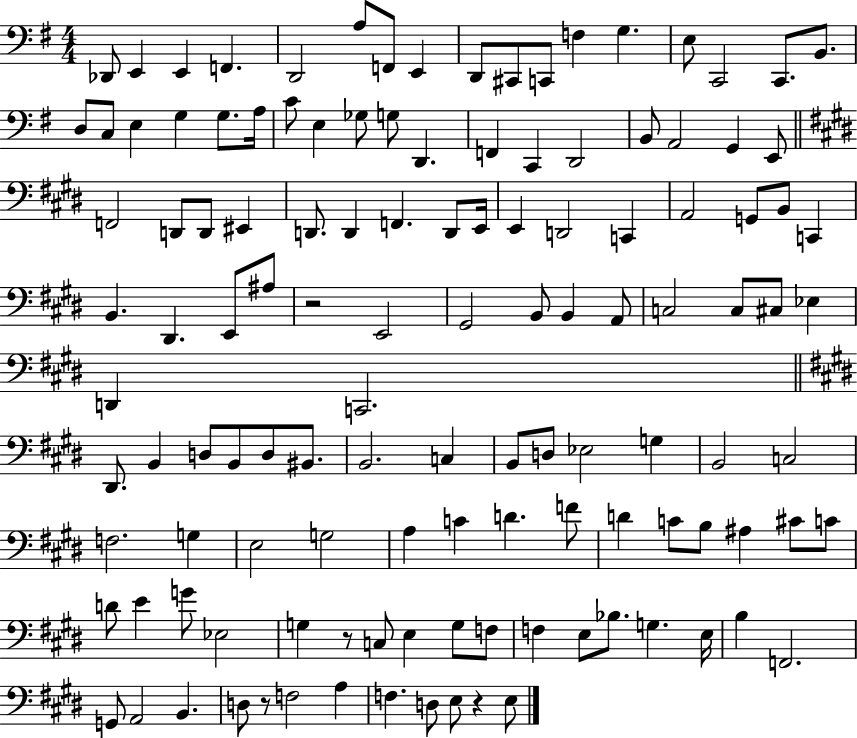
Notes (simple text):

Db2/e E2/q E2/q F2/q. D2/h A3/e F2/e E2/q D2/e C#2/e C2/e F3/q G3/q. E3/e C2/h C2/e. B2/e. D3/e C3/e E3/q G3/q G3/e. A3/s C4/e E3/q Gb3/e G3/e D2/q. F2/q C2/q D2/h B2/e A2/h G2/q E2/e F2/h D2/e D2/e E#2/q D2/e. D2/q F2/q. D2/e E2/s E2/q D2/h C2/q A2/h G2/e B2/e C2/q B2/q. D#2/q. E2/e A#3/e R/h E2/h G#2/h B2/e B2/q A2/e C3/h C3/e C#3/e Eb3/q D2/q C2/h. D#2/e. B2/q D3/e B2/e D3/e B#2/e. B2/h. C3/q B2/e D3/e Eb3/h G3/q B2/h C3/h F3/h. G3/q E3/h G3/h A3/q C4/q D4/q. F4/e D4/q C4/e B3/e A#3/q C#4/e C4/e D4/e E4/q G4/e Eb3/h G3/q R/e C3/e E3/q G3/e F3/e F3/q E3/e Bb3/e. G3/q. E3/s B3/q F2/h. G2/e A2/h B2/q. D3/e R/e F3/h A3/q F3/q. D3/e E3/e R/q E3/e